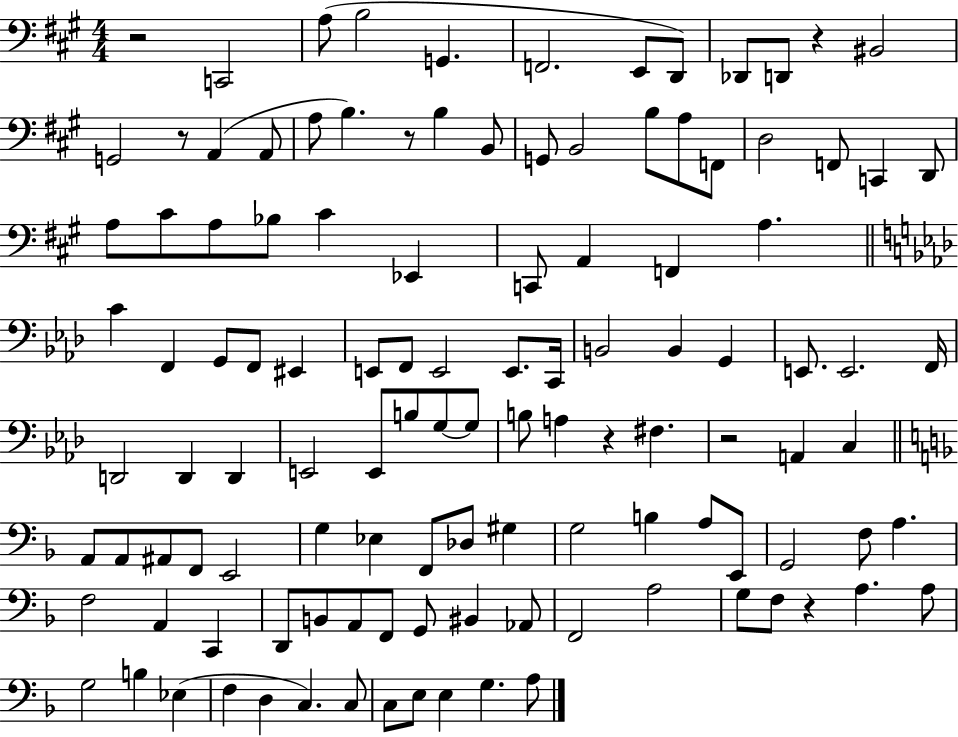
{
  \clef bass
  \numericTimeSignature
  \time 4/4
  \key a \major
  r2 c,2 | a8( b2 g,4. | f,2. e,8 d,8) | des,8 d,8 r4 bis,2 | \break g,2 r8 a,4( a,8 | a8 b4.) r8 b4 b,8 | g,8 b,2 b8 a8 f,8 | d2 f,8 c,4 d,8 | \break a8 cis'8 a8 bes8 cis'4 ees,4 | c,8 a,4 f,4 a4. | \bar "||" \break \key f \minor c'4 f,4 g,8 f,8 eis,4 | e,8 f,8 e,2 e,8. c,16 | b,2 b,4 g,4 | e,8. e,2. f,16 | \break d,2 d,4 d,4 | e,2 e,8 b8 g8~ g8 | b8 a4 r4 fis4. | r2 a,4 c4 | \break \bar "||" \break \key d \minor a,8 a,8 ais,8 f,8 e,2 | g4 ees4 f,8 des8 gis4 | g2 b4 a8 e,8 | g,2 f8 a4. | \break f2 a,4 c,4 | d,8 b,8 a,8 f,8 g,8 bis,4 aes,8 | f,2 a2 | g8 f8 r4 a4. a8 | \break g2 b4 ees4( | f4 d4 c4.) c8 | c8 e8 e4 g4. a8 | \bar "|."
}